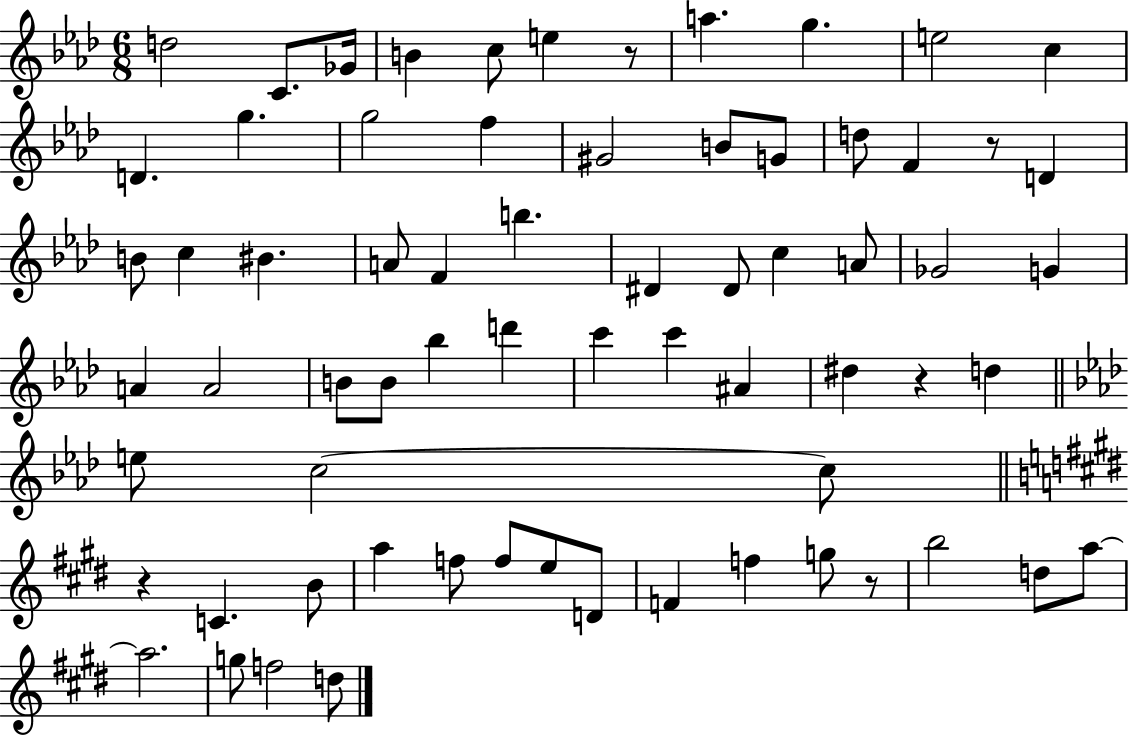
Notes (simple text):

D5/h C4/e. Gb4/s B4/q C5/e E5/q R/e A5/q. G5/q. E5/h C5/q D4/q. G5/q. G5/h F5/q G#4/h B4/e G4/e D5/e F4/q R/e D4/q B4/e C5/q B#4/q. A4/e F4/q B5/q. D#4/q D#4/e C5/q A4/e Gb4/h G4/q A4/q A4/h B4/e B4/e Bb5/q D6/q C6/q C6/q A#4/q D#5/q R/q D5/q E5/e C5/h C5/e R/q C4/q. B4/e A5/q F5/e F5/e E5/e D4/e F4/q F5/q G5/e R/e B5/h D5/e A5/e A5/h. G5/e F5/h D5/e